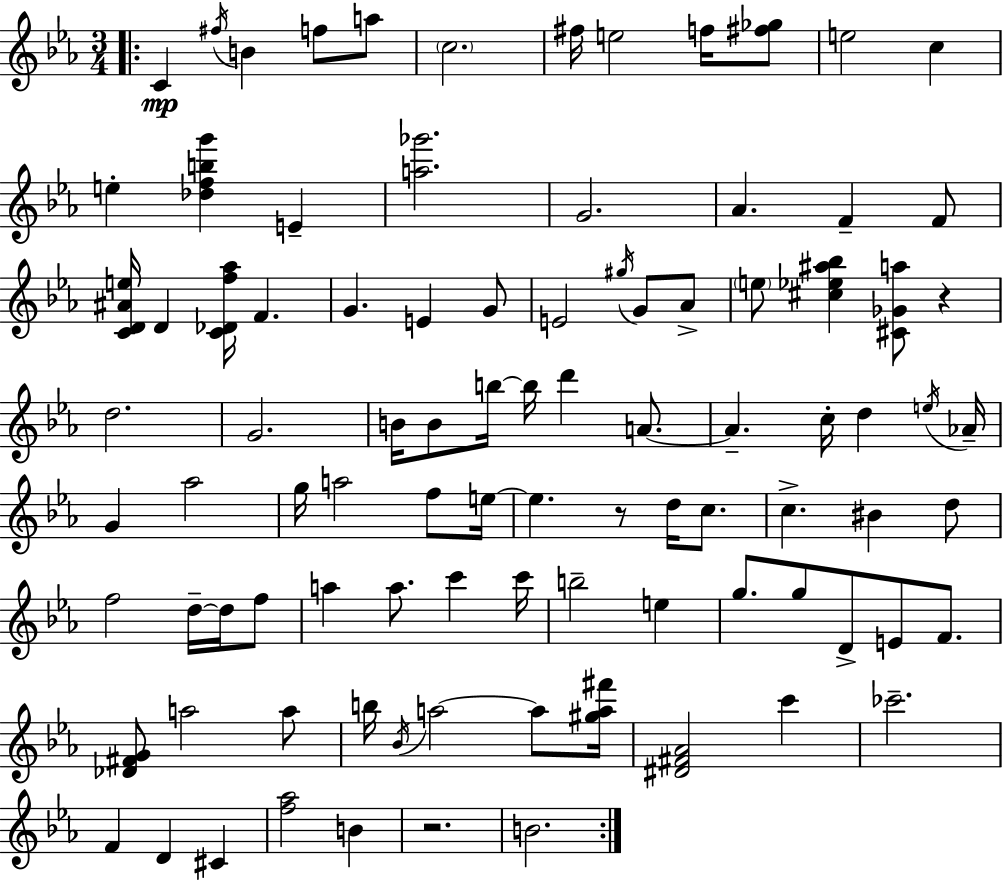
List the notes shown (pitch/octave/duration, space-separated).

C4/q {F#5/s} B4/q F5/e A5/e C5/h. F#5/s E5/h F5/s [F#5,Gb5]/e E5/h C5/q E5/q [Db5,F5,B5,G6]/q E4/q [A5,Gb6]/h. G4/h. Ab4/q. F4/q F4/e [C4,D4,A#4,E5]/s D4/q [C4,Db4,F5,Ab5]/s F4/q. G4/q. E4/q G4/e E4/h {G#5/s} G4/e Ab4/e E5/e [C#5,Eb5,A#5,Bb5]/q [C#4,Gb4,A5]/e R/q D5/h. G4/h. B4/s B4/e B5/s B5/s D6/q A4/e. A4/q. C5/s D5/q {E5/s} Ab4/s G4/q Ab5/h G5/s A5/h F5/e E5/s E5/q. R/e D5/s C5/e. C5/q. B#4/q D5/e F5/h D5/s D5/s F5/e A5/q A5/e. C6/q C6/s B5/h E5/q G5/e. G5/e D4/e E4/e F4/e. [Db4,F#4,G4]/e A5/h A5/e B5/s {Bb4/s} A5/h A5/e [G#5,A5,F#6]/s [D#4,F#4,Ab4]/h C6/q Cb6/h. F4/q D4/q C#4/q [F5,Ab5]/h B4/q R/h. B4/h.